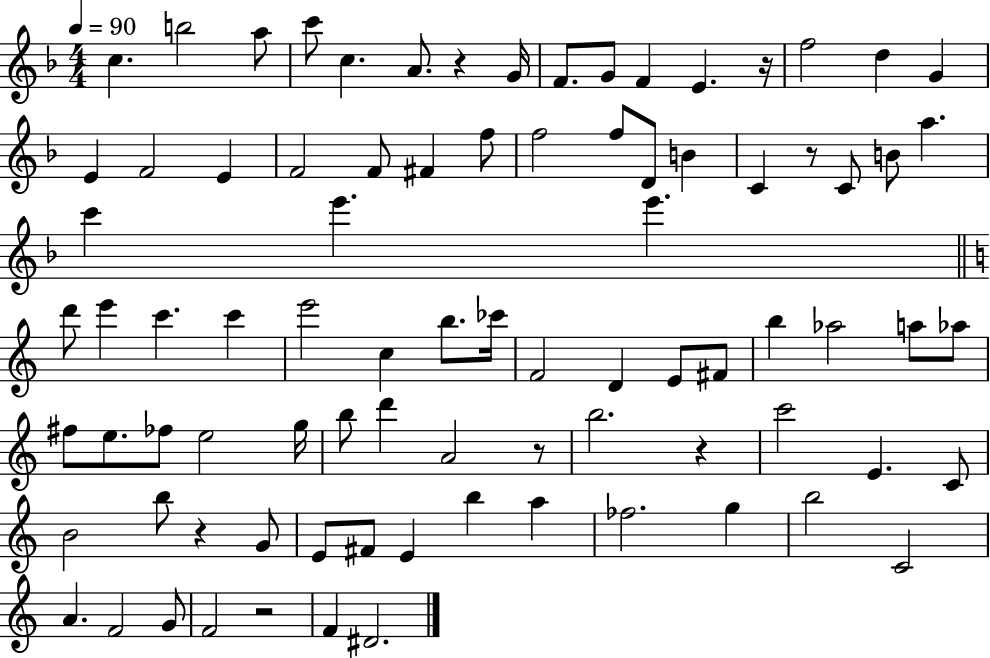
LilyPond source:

{
  \clef treble
  \numericTimeSignature
  \time 4/4
  \key f \major
  \tempo 4 = 90
  c''4. b''2 a''8 | c'''8 c''4. a'8. r4 g'16 | f'8. g'8 f'4 e'4. r16 | f''2 d''4 g'4 | \break e'4 f'2 e'4 | f'2 f'8 fis'4 f''8 | f''2 f''8 d'8 b'4 | c'4 r8 c'8 b'8 a''4. | \break c'''4 e'''4. e'''4. | \bar "||" \break \key a \minor d'''8 e'''4 c'''4. c'''4 | e'''2 c''4 b''8. ces'''16 | f'2 d'4 e'8 fis'8 | b''4 aes''2 a''8 aes''8 | \break fis''8 e''8. fes''8 e''2 g''16 | b''8 d'''4 a'2 r8 | b''2. r4 | c'''2 e'4. c'8 | \break b'2 b''8 r4 g'8 | e'8 fis'8 e'4 b''4 a''4 | fes''2. g''4 | b''2 c'2 | \break a'4. f'2 g'8 | f'2 r2 | f'4 dis'2. | \bar "|."
}